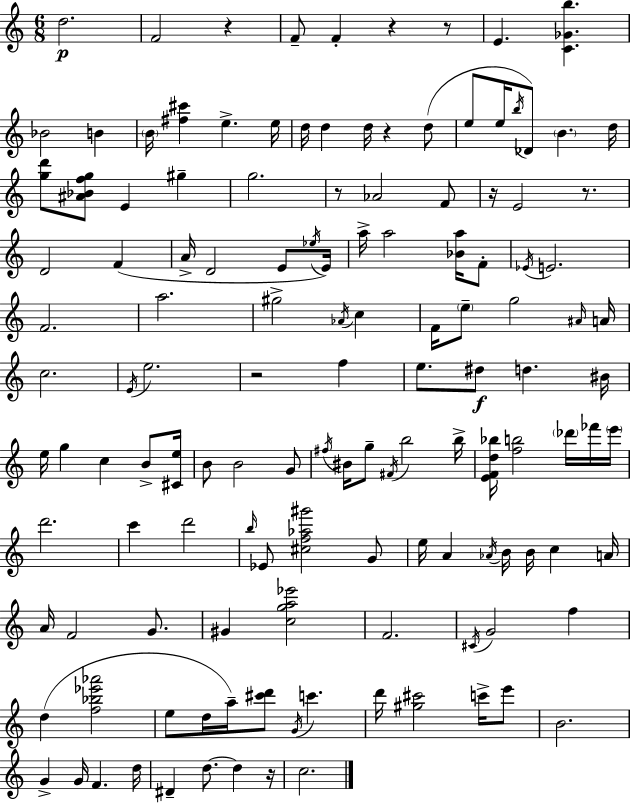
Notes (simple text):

D5/h. F4/h R/q F4/e F4/q R/q R/e E4/q. [C4,Gb4,B5]/q. Bb4/h B4/q B4/s [F#5,C#6]/q E5/q. E5/s D5/s D5/q D5/s R/q D5/e E5/e E5/s {B5/s} Db4/e B4/q. D5/s [G5,D6]/e [A#4,Bb4,F5,G5]/e E4/q G#5/q G5/h. R/e Ab4/h F4/e R/s E4/h R/e. D4/h F4/q A4/s D4/h E4/e {Eb5/s} E4/s A5/s A5/h [Bb4,A5]/s F4/e {Eb4/s} E4/h. F4/h. A5/h. G#5/h {Ab4/s} C5/q F4/s E5/e G5/h {A#4/s} A4/s C5/h. {E4/s} E5/h. R/h F5/q E5/e. D#5/e D5/q. B#4/s E5/s G5/q C5/q B4/e [C#4,E5]/s B4/e B4/h G4/e {F#5/s} B#4/s G5/e {F#4/s} B5/h B5/s [E4,F4,D5,Bb5]/s [F5,B5]/h Db6/s Fb6/s E6/s D6/h. C6/q D6/h {B5/s} Eb4/e [C#5,F5,Ab5,G#6]/h G4/e E5/s A4/q {Ab4/s} B4/s B4/s C5/q A4/s A4/s F4/h G4/e. G#4/q [C5,G5,A5,Eb6]/h F4/h. {C#4/s} G4/h F5/q D5/q [F5,Bb5,Eb6,Ab6]/h E5/e D5/s A5/s [C#6,D6]/e {G4/s} C6/q. D6/s [G#5,C#6]/h C6/s E6/e B4/h. G4/q G4/s F4/q. D5/s D#4/q D5/e. D5/q R/s C5/h.